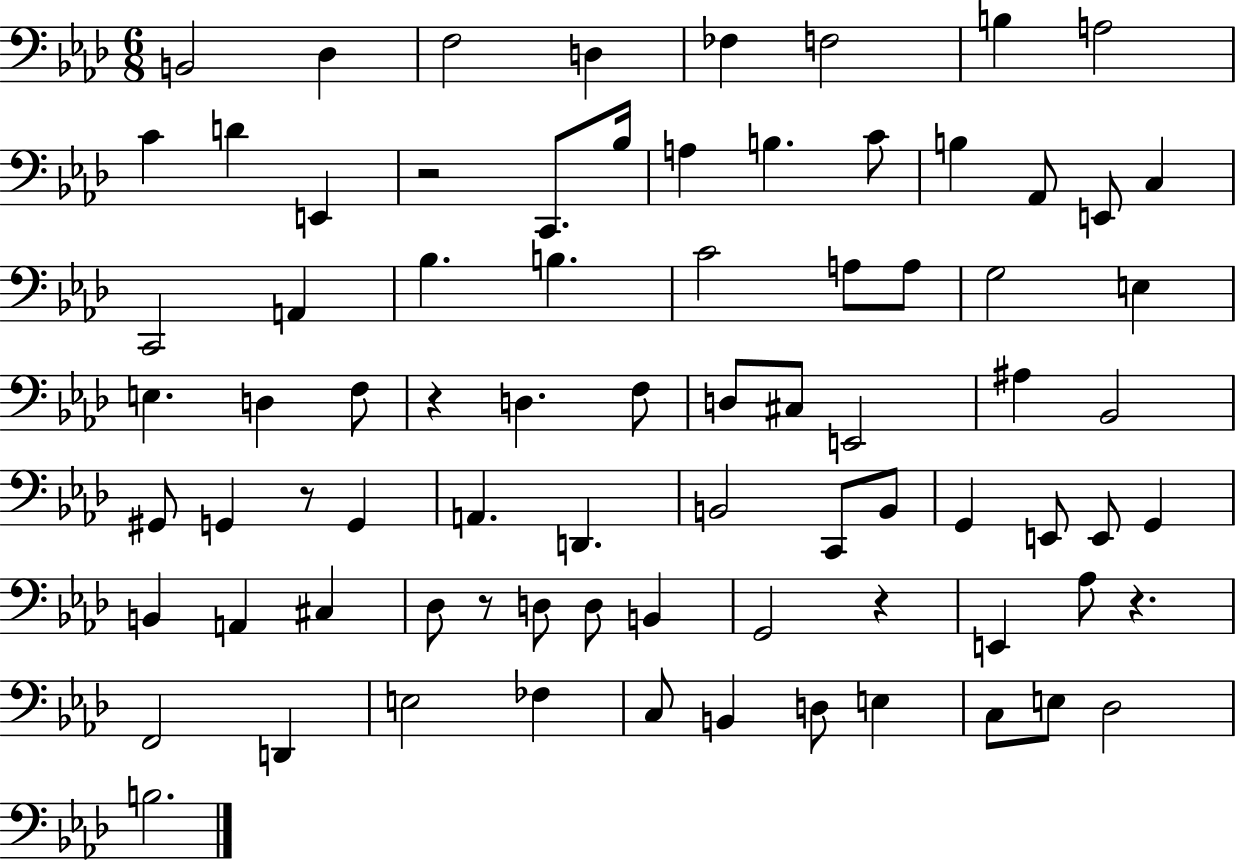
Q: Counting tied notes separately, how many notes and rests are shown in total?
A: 79